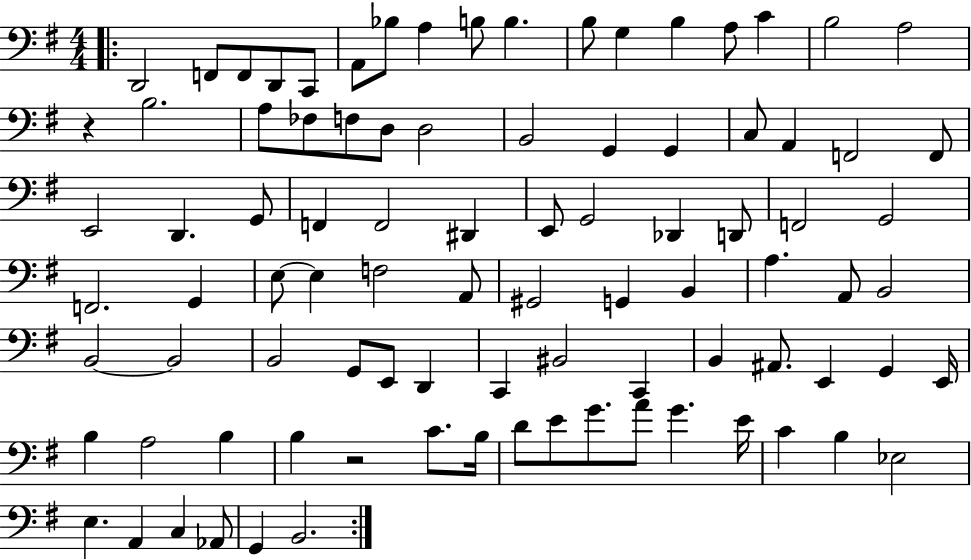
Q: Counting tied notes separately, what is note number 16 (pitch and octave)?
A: B3